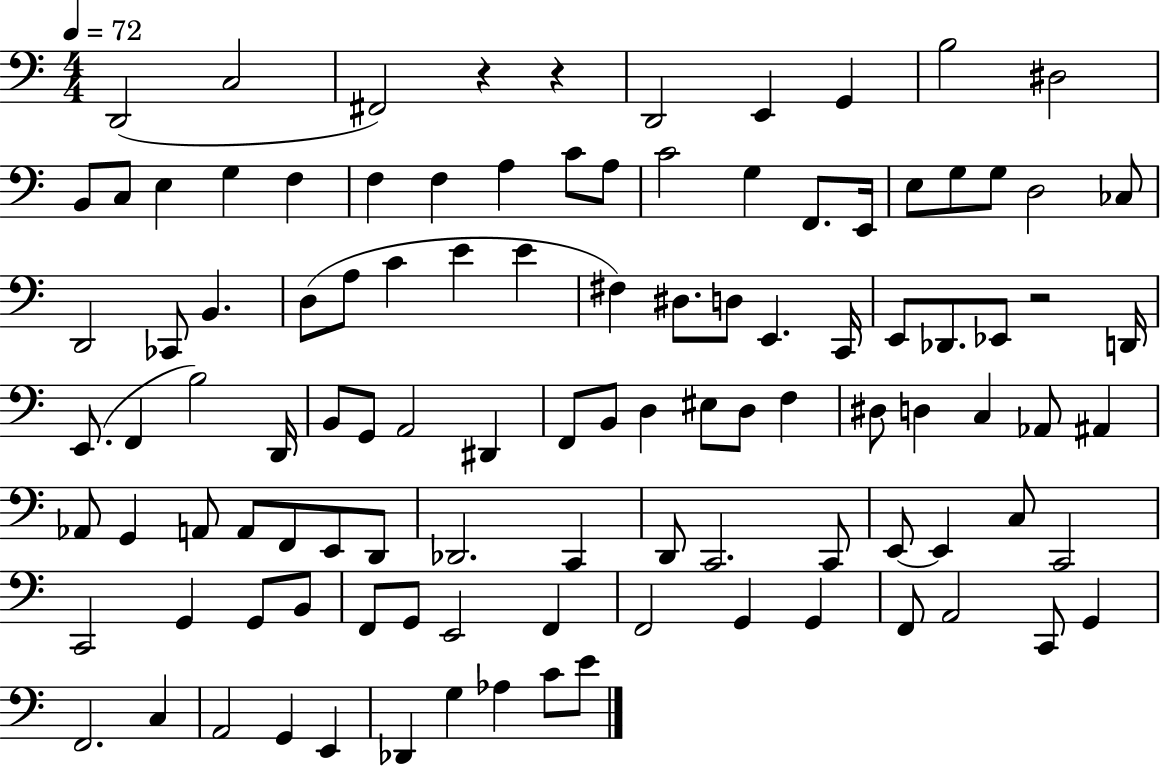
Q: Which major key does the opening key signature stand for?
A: C major